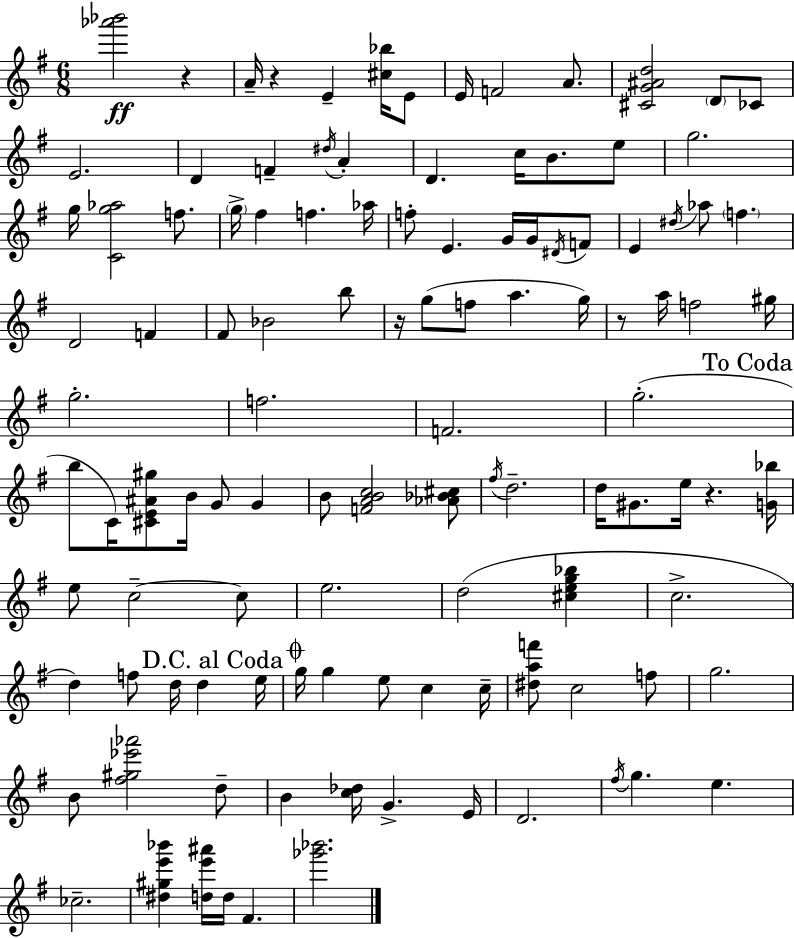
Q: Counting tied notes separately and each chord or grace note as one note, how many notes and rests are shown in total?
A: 112